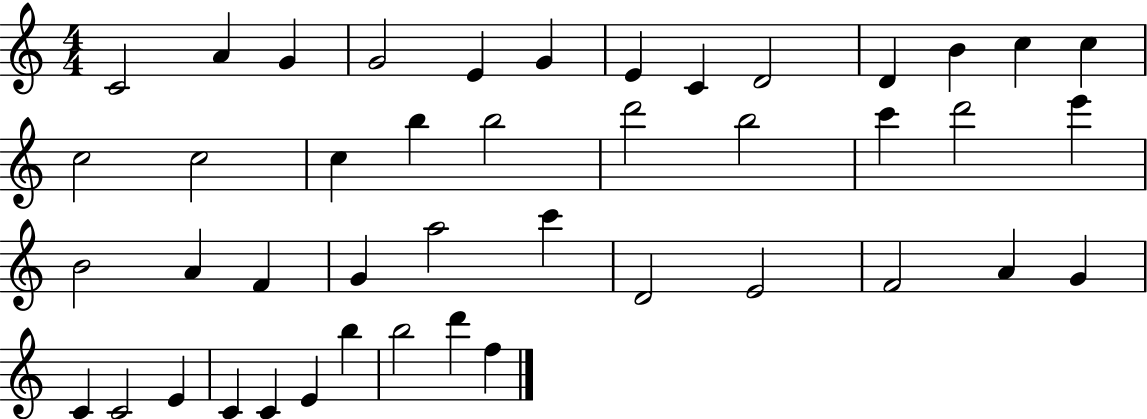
{
  \clef treble
  \numericTimeSignature
  \time 4/4
  \key c \major
  c'2 a'4 g'4 | g'2 e'4 g'4 | e'4 c'4 d'2 | d'4 b'4 c''4 c''4 | \break c''2 c''2 | c''4 b''4 b''2 | d'''2 b''2 | c'''4 d'''2 e'''4 | \break b'2 a'4 f'4 | g'4 a''2 c'''4 | d'2 e'2 | f'2 a'4 g'4 | \break c'4 c'2 e'4 | c'4 c'4 e'4 b''4 | b''2 d'''4 f''4 | \bar "|."
}